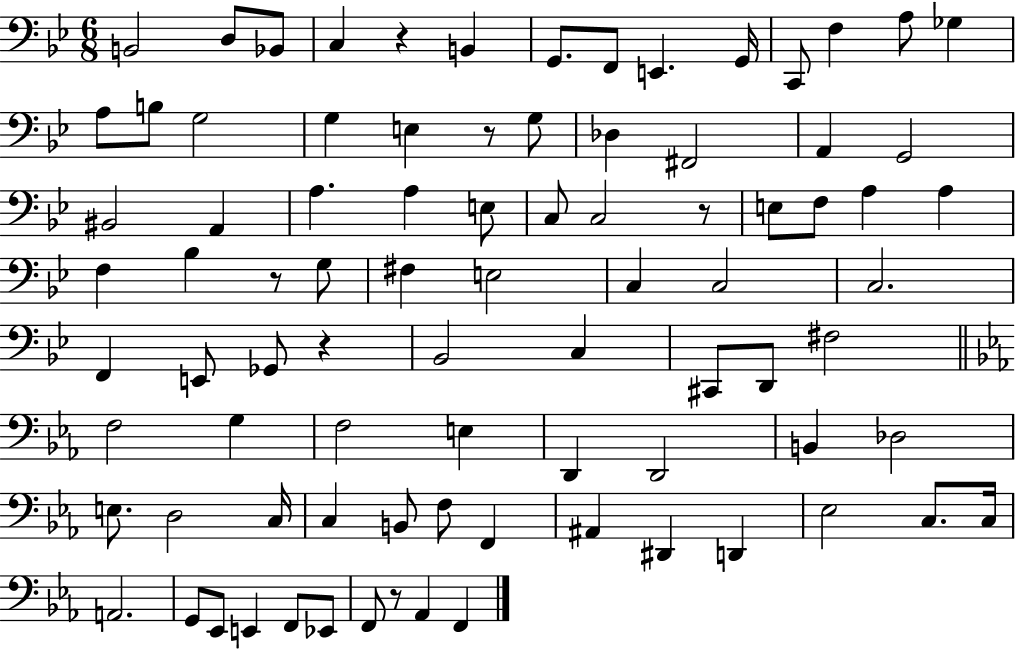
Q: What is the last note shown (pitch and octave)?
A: F2